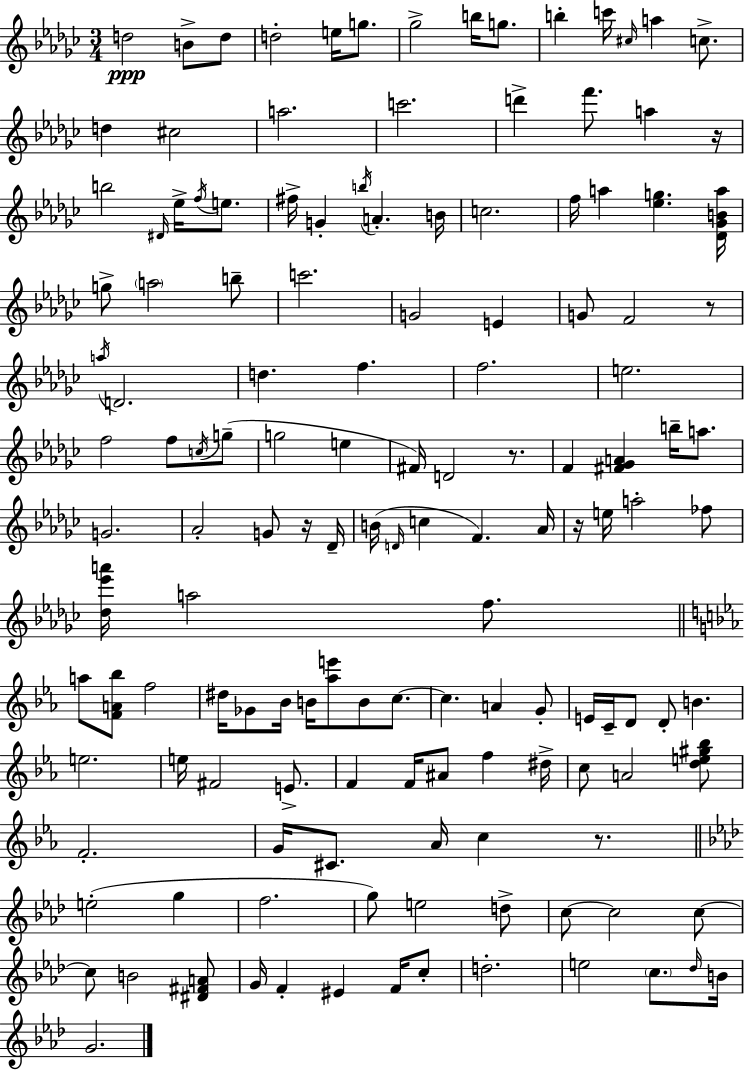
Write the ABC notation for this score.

X:1
T:
M:3/4
L:1/8
K:Ebm
!ppp!=d4 !accent!=B =d | .=d4 =e/2 =g3/2 | !accent!g4 =b/2 =g3/2 | .=b2 =c'/2 {^c/2} =a2 !accent!=c3/2 |
=d2 ^c4 | =a6 | =c'6 | !accent!=d'2 f'3/2 =a2 z/2 |
=b4 {^D/2} !accent!e/2 {/f/2} =e3/2 | !accent!^f/2 .=G2 {/=b/2} .=A3 =B/2 | =c6 | f/2 =a2 [e=g]3 [D_G=B=a]/2 |
!accent!=g =a4 !tenuto!=b | =c'6 | =G4 =E2 | =G F4 z |
{/=a/2} =D6 | =d3 f3 | f6 | =e6 |
f4 f {/=c/2} (!tenuto!=g | =g4 =e2 | ^F/2) =D4 z3/2 | F2 [^FG=A]2 !tenuto!=b/2 =a3/2 |
=G6 | .A4 =G z/2 !tenuto!D/2 | (=B/2 {=D/2} =c2 F3) A/2 | z/2 =e/2 .=a4 _f |
[de'=a']/2 =a4 f3/2 ||
K:Eb
=a [F=Ab] f4 | ^d/2 _G B/2 =B/2 [a=e'] =B c3/2- | c3 =A2 .G | =E/2 !tenuto!C/2 D .D =B3 |
=e6 | =e/2 ^F4 !accent!=E3/2 | F2 F/2 ^A f2 !accent!^d/2 | c =A4 [d=e^gb] |
.F6 | G/2 ^C3/2 A/2 =c2 z3/2 ||
K:Fm
(.=e4 g2 | f6 | g) =e4 !accent!=d | c- c4 c- |
c =B4 [^D^F=A] | G/2 .F2 ^E2 F/2 .c | .=d6 | =e4 c3/2 {d/2} =B/2 |
G6 |]